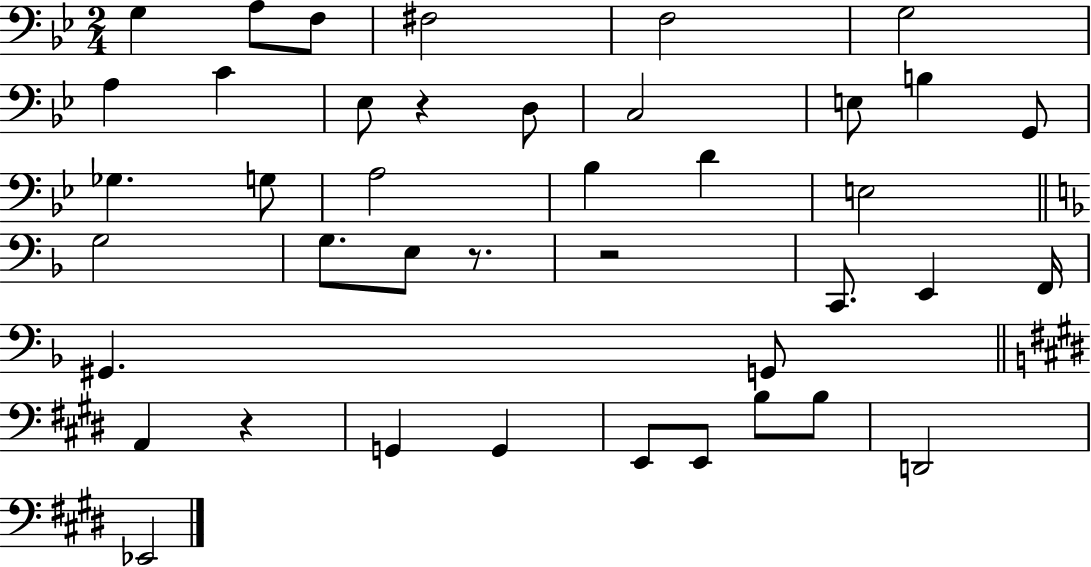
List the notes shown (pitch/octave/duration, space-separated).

G3/q A3/e F3/e F#3/h F3/h G3/h A3/q C4/q Eb3/e R/q D3/e C3/h E3/e B3/q G2/e Gb3/q. G3/e A3/h Bb3/q D4/q E3/h G3/h G3/e. E3/e R/e. R/h C2/e. E2/q F2/s G#2/q. G2/e A2/q R/q G2/q G2/q E2/e E2/e B3/e B3/e D2/h Eb2/h